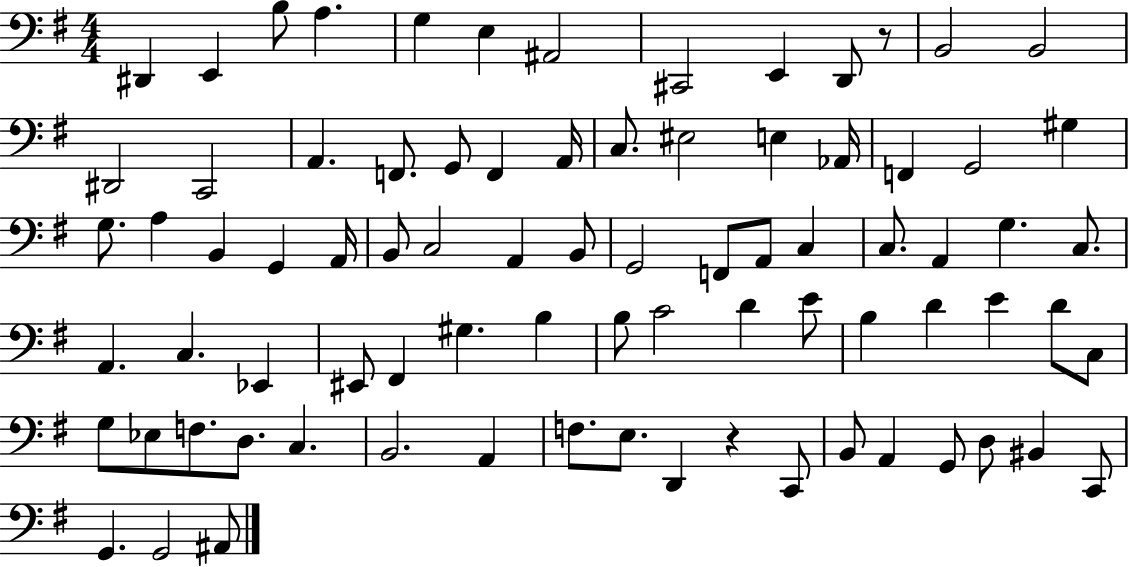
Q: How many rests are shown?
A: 2